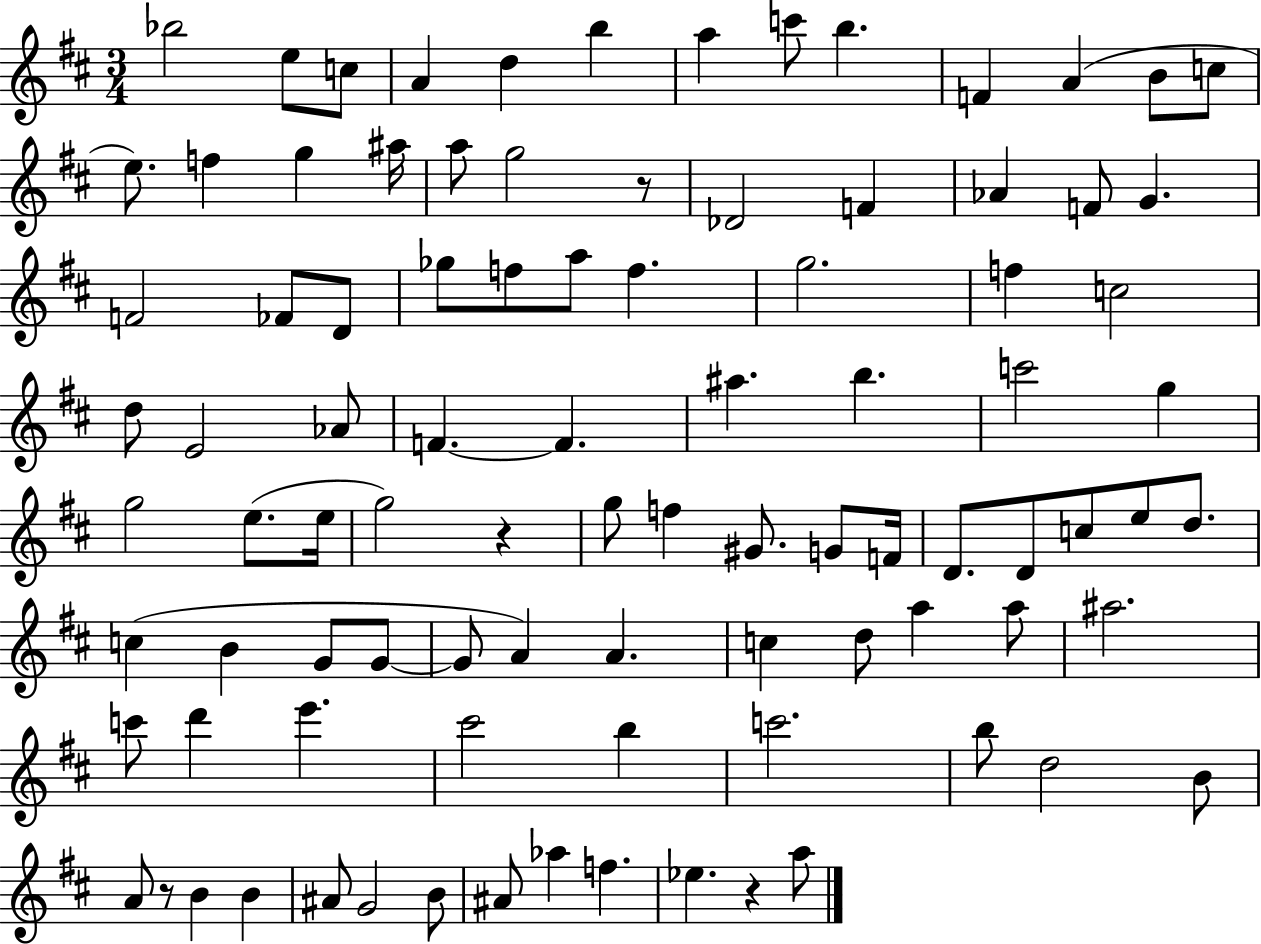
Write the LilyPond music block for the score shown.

{
  \clef treble
  \numericTimeSignature
  \time 3/4
  \key d \major
  bes''2 e''8 c''8 | a'4 d''4 b''4 | a''4 c'''8 b''4. | f'4 a'4( b'8 c''8 | \break e''8.) f''4 g''4 ais''16 | a''8 g''2 r8 | des'2 f'4 | aes'4 f'8 g'4. | \break f'2 fes'8 d'8 | ges''8 f''8 a''8 f''4. | g''2. | f''4 c''2 | \break d''8 e'2 aes'8 | f'4.~ f'4. | ais''4. b''4. | c'''2 g''4 | \break g''2 e''8.( e''16 | g''2) r4 | g''8 f''4 gis'8. g'8 f'16 | d'8. d'8 c''8 e''8 d''8. | \break c''4( b'4 g'8 g'8~ | g'8 a'4) a'4. | c''4 d''8 a''4 a''8 | ais''2. | \break c'''8 d'''4 e'''4. | cis'''2 b''4 | c'''2. | b''8 d''2 b'8 | \break a'8 r8 b'4 b'4 | ais'8 g'2 b'8 | ais'8 aes''4 f''4. | ees''4. r4 a''8 | \break \bar "|."
}